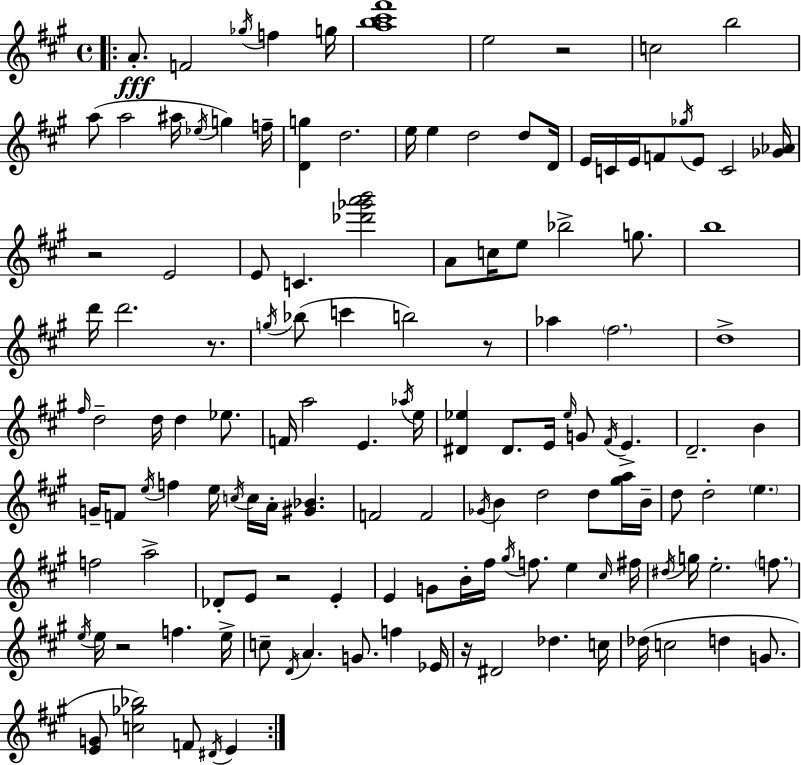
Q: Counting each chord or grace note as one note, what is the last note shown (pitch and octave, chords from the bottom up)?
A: E4